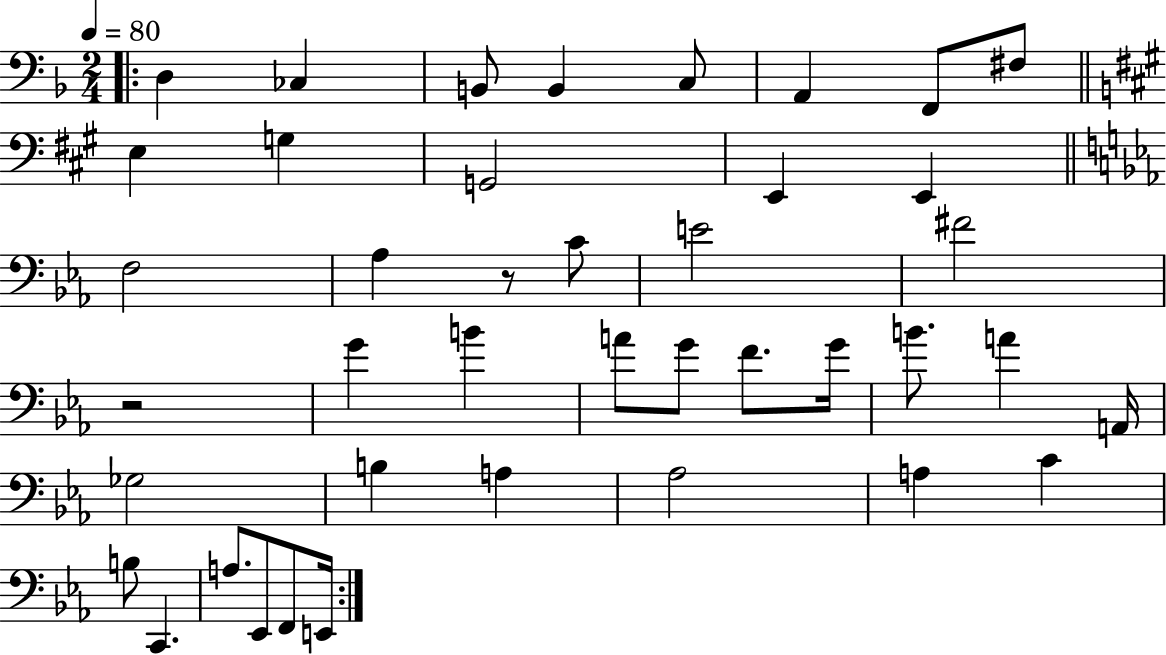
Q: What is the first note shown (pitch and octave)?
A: D3